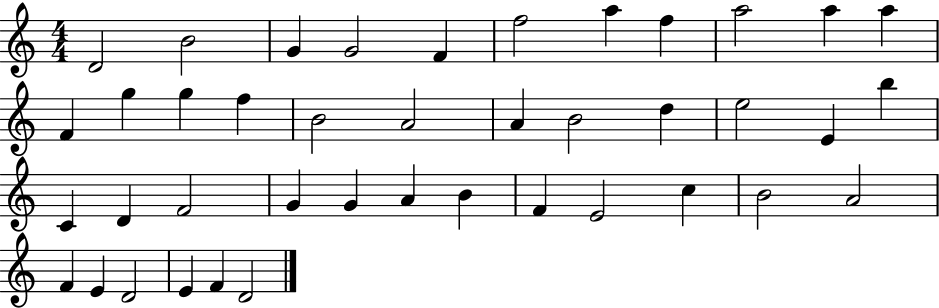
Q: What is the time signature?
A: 4/4